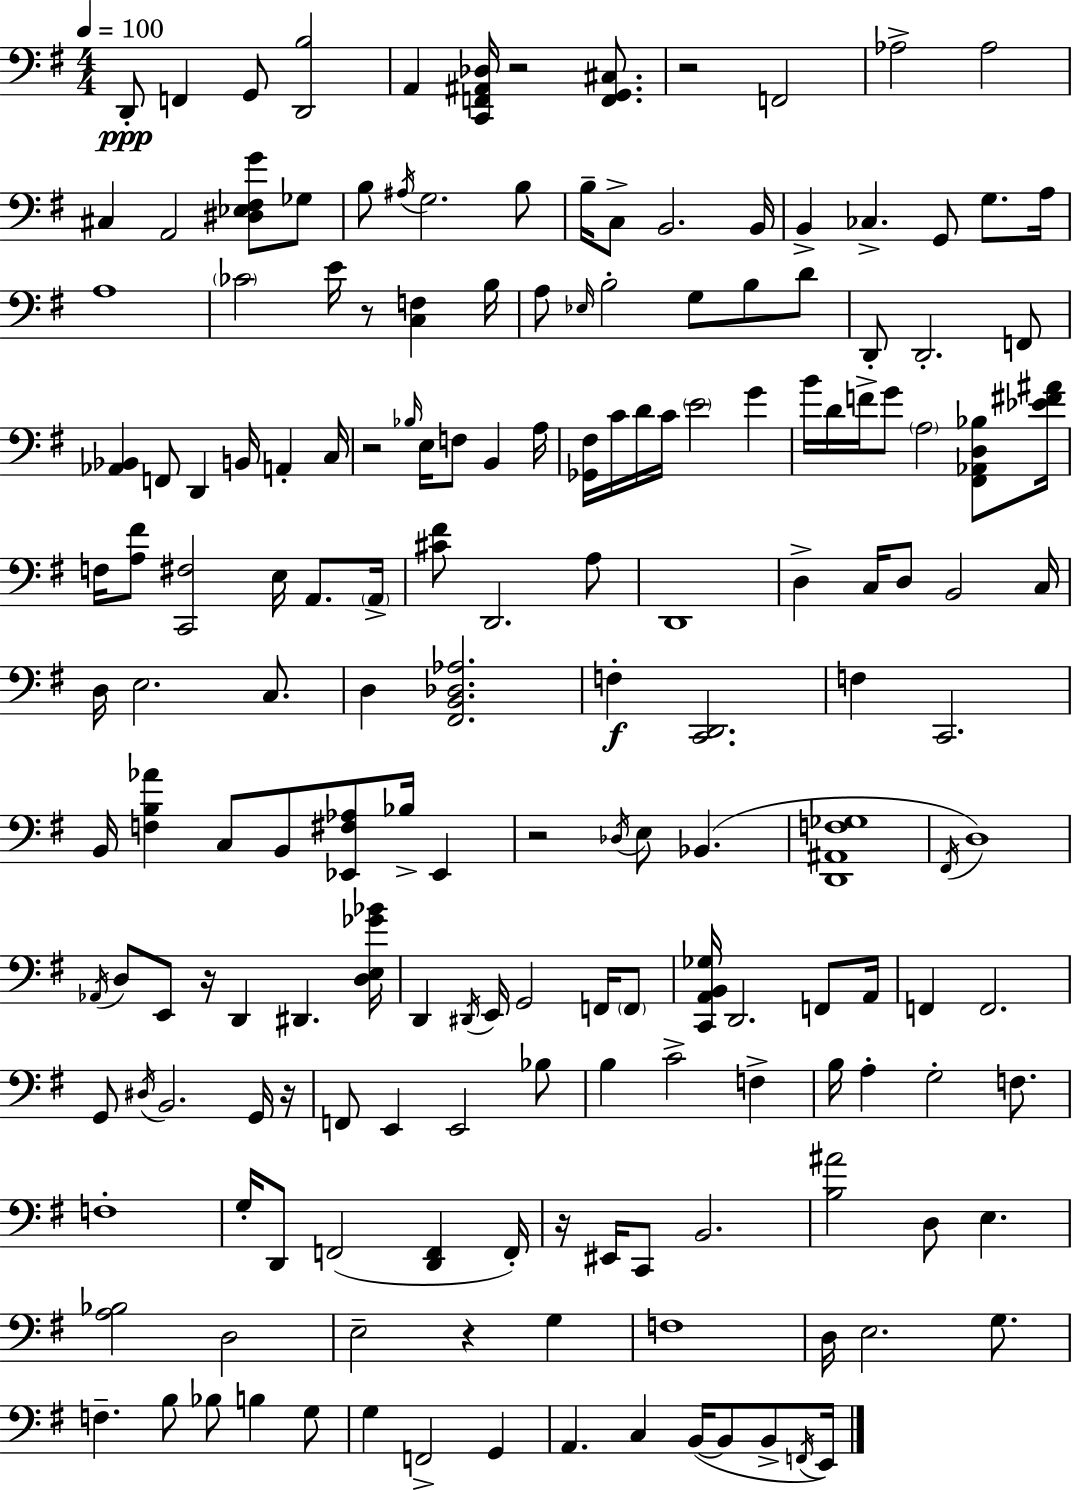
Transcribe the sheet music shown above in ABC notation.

X:1
T:
M:4/4
L:1/8
Q:1/4=100
K:G clef=bass
!ppp!.D,, =F,,2 G,, [D,,B,]4 | A,,2 [C,,=F,,^A,,_D,]/2 z4 [=F,,G,,^C,]3/2 | z4 =F,,4 | !accent!_A,4 _A,4 |
^C,2 A,,4 [^D,_E,F,G] _G, | B, {/^A,/2} G,6 B, | !tenuto!B,/2 !accent!C, B,,6 B,,/2 | !accent!B,,2 !accent!_C,3 G,, G,3/2 A,/2 |
A,8 | _C4 E/2 z [=C,=F,]2 B,/2 | A, {_E,/2} .B,4 G, B, D | .D,, .D,,6 =F,, |
[_A,,_B,,]2 =F,, D,,2 =B,,/2 .=A,,2 C,/2 | z4 {_B,/2} E,/2 =F, =B,,2 A,/2 | [_G,,F,]/2 C/2 D/2 C/2 E4 =G2 | B/2 D/2 !accent!=F/2 G A,4 [^F,,_A,,D,_B,] [_E^F^A]/2 |
=F,/2 [A,^F] [C,,^F,]4 E,/2 A,,3/2 !accent!A,,/2 | [^CF] D,,6 A, | D,,8 | !accent!D,2 C,/2 D, B,,4 C,/2 |
D,/2 E,6 C,3/2 | D,2 [F,,B,,_D,_A,]6 | !f!.=F,2 [C,,D,,]6 | =F,2 C,,6 |
B,,/2 [=F,B,_A]2 C, B,, [_E,,^F,_A,] !accent!_B,/2 _E,,2 | z4 {/_D,/2} E, (_B,,3 | [D,,^A,,=F,_G,]8 | {/F,,/2} D,8) |
{/_A,,/2} D, E,, z/2 D,,2 ^D,,3 [=D,E,_G_B]/2 | D,,2 {/^D,,/2} E,,/2 G,,4 =F,,/2 =F,, | [C,,A,,B,,_G,]/2 D,,6 =F,, A,,/2 | =F,,2 =F,,6 |
G,, {/^D,/2} B,,6 G,,/2 z/2 | =F,, E,,2 E,,4 _B, | B,2 !accent!C4 !accent!=F,2 | B,/2 .A,2 .G,4 =F,3/2 |
.=F,8 | .G,/2 D,, (=F,,4 [D,,=F,,]2 .=F,,/2) | z/2 ^E,,/2 C,, B,,6 | [B,^A]4 D, E,3 |
[A,_B,]4 D,4 | !tenuto!E,4 z2 G,2 | =F,8 | D,/2 E,6 G,3/2 |
!tenuto!=F,3 B, _B, =B,2 G, | G,2 !accent!=F,,4 G,,2 | A,,3 C,2 (B,,/2- B,, !accent!B,, {/=F,,/2} E,,/2) |]